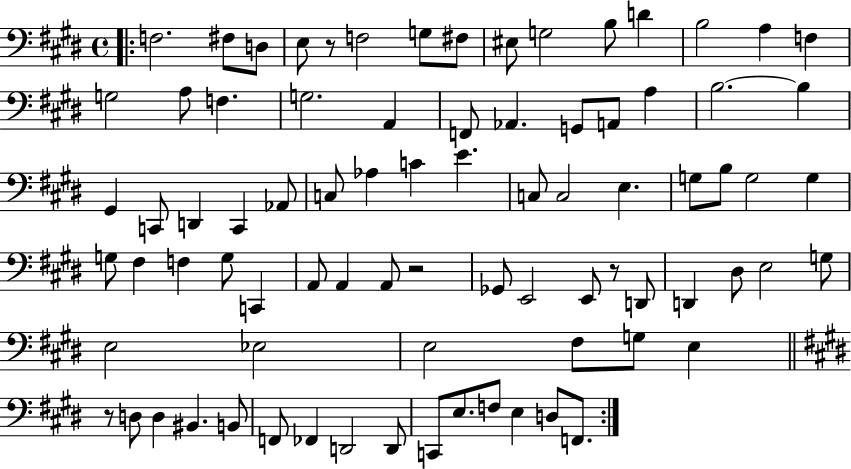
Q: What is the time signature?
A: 4/4